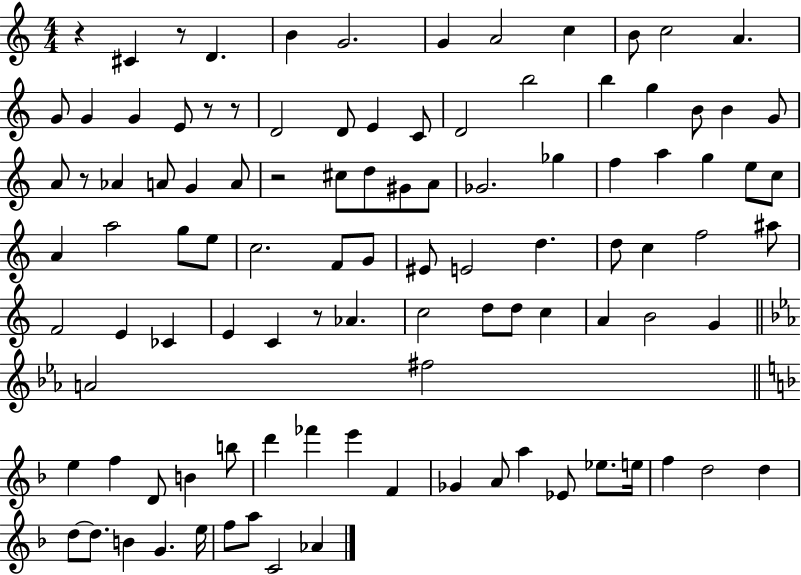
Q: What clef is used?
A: treble